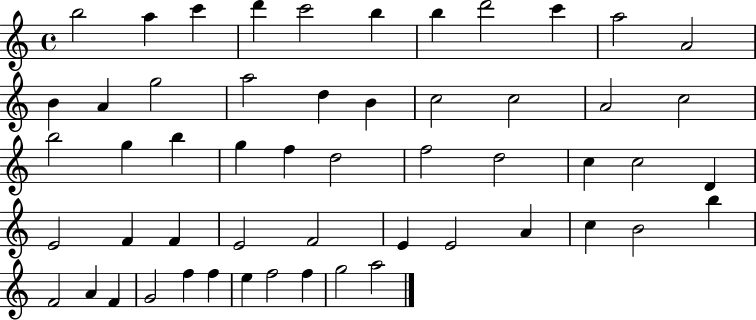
{
  \clef treble
  \time 4/4
  \defaultTimeSignature
  \key c \major
  b''2 a''4 c'''4 | d'''4 c'''2 b''4 | b''4 d'''2 c'''4 | a''2 a'2 | \break b'4 a'4 g''2 | a''2 d''4 b'4 | c''2 c''2 | a'2 c''2 | \break b''2 g''4 b''4 | g''4 f''4 d''2 | f''2 d''2 | c''4 c''2 d'4 | \break e'2 f'4 f'4 | e'2 f'2 | e'4 e'2 a'4 | c''4 b'2 b''4 | \break f'2 a'4 f'4 | g'2 f''4 f''4 | e''4 f''2 f''4 | g''2 a''2 | \break \bar "|."
}